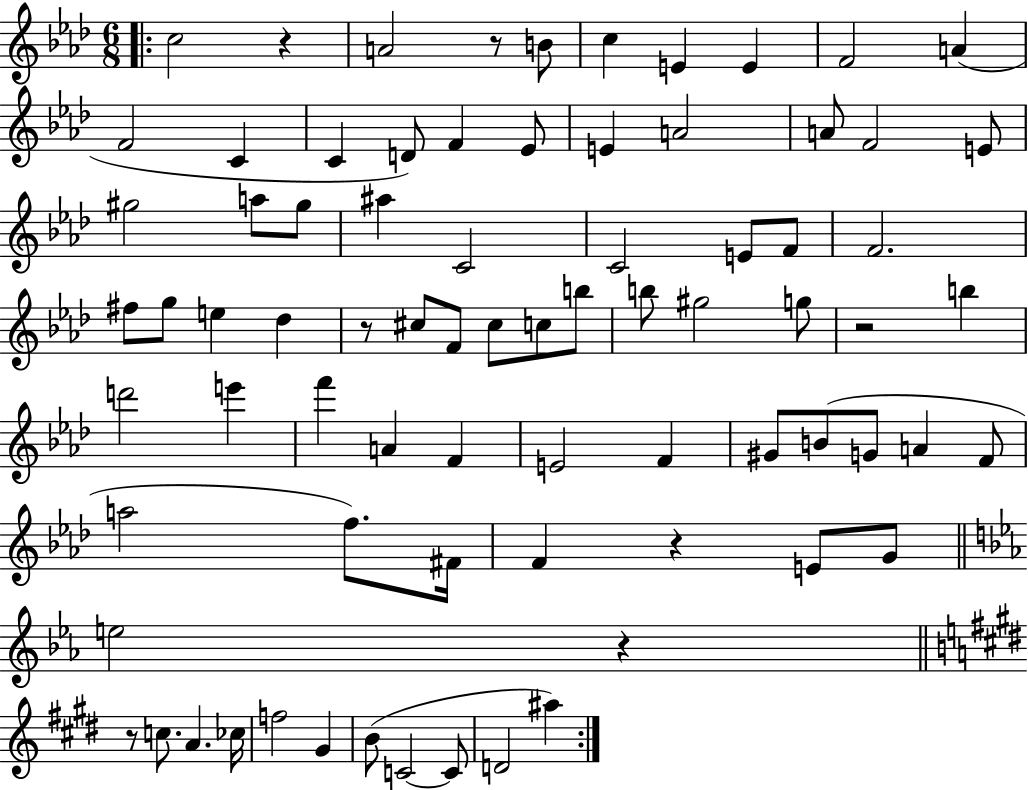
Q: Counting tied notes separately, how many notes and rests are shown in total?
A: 77